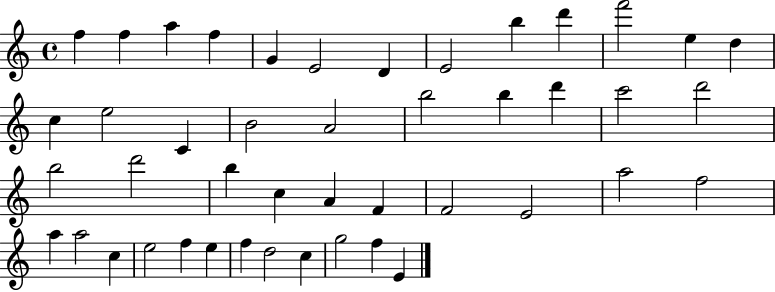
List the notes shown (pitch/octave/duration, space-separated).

F5/q F5/q A5/q F5/q G4/q E4/h D4/q E4/h B5/q D6/q F6/h E5/q D5/q C5/q E5/h C4/q B4/h A4/h B5/h B5/q D6/q C6/h D6/h B5/h D6/h B5/q C5/q A4/q F4/q F4/h E4/h A5/h F5/h A5/q A5/h C5/q E5/h F5/q E5/q F5/q D5/h C5/q G5/h F5/q E4/q